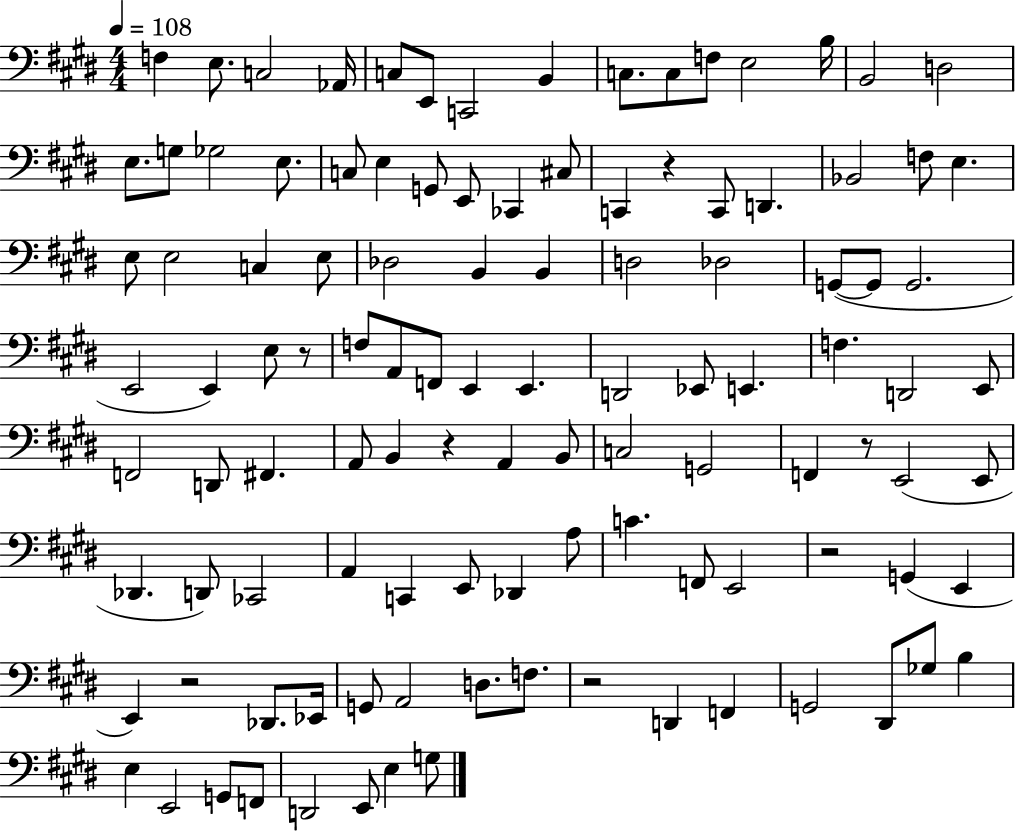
{
  \clef bass
  \numericTimeSignature
  \time 4/4
  \key e \major
  \tempo 4 = 108
  f4 e8. c2 aes,16 | c8 e,8 c,2 b,4 | c8. c8 f8 e2 b16 | b,2 d2 | \break e8. g8 ges2 e8. | c8 e4 g,8 e,8 ces,4 cis8 | c,4 r4 c,8 d,4. | bes,2 f8 e4. | \break e8 e2 c4 e8 | des2 b,4 b,4 | d2 des2 | g,8~( g,8 g,2. | \break e,2 e,4) e8 r8 | f8 a,8 f,8 e,4 e,4. | d,2 ees,8 e,4. | f4. d,2 e,8 | \break f,2 d,8 fis,4. | a,8 b,4 r4 a,4 b,8 | c2 g,2 | f,4 r8 e,2( e,8 | \break des,4. d,8) ces,2 | a,4 c,4 e,8 des,4 a8 | c'4. f,8 e,2 | r2 g,4( e,4 | \break e,4) r2 des,8. ees,16 | g,8 a,2 d8. f8. | r2 d,4 f,4 | g,2 dis,8 ges8 b4 | \break e4 e,2 g,8 f,8 | d,2 e,8 e4 g8 | \bar "|."
}